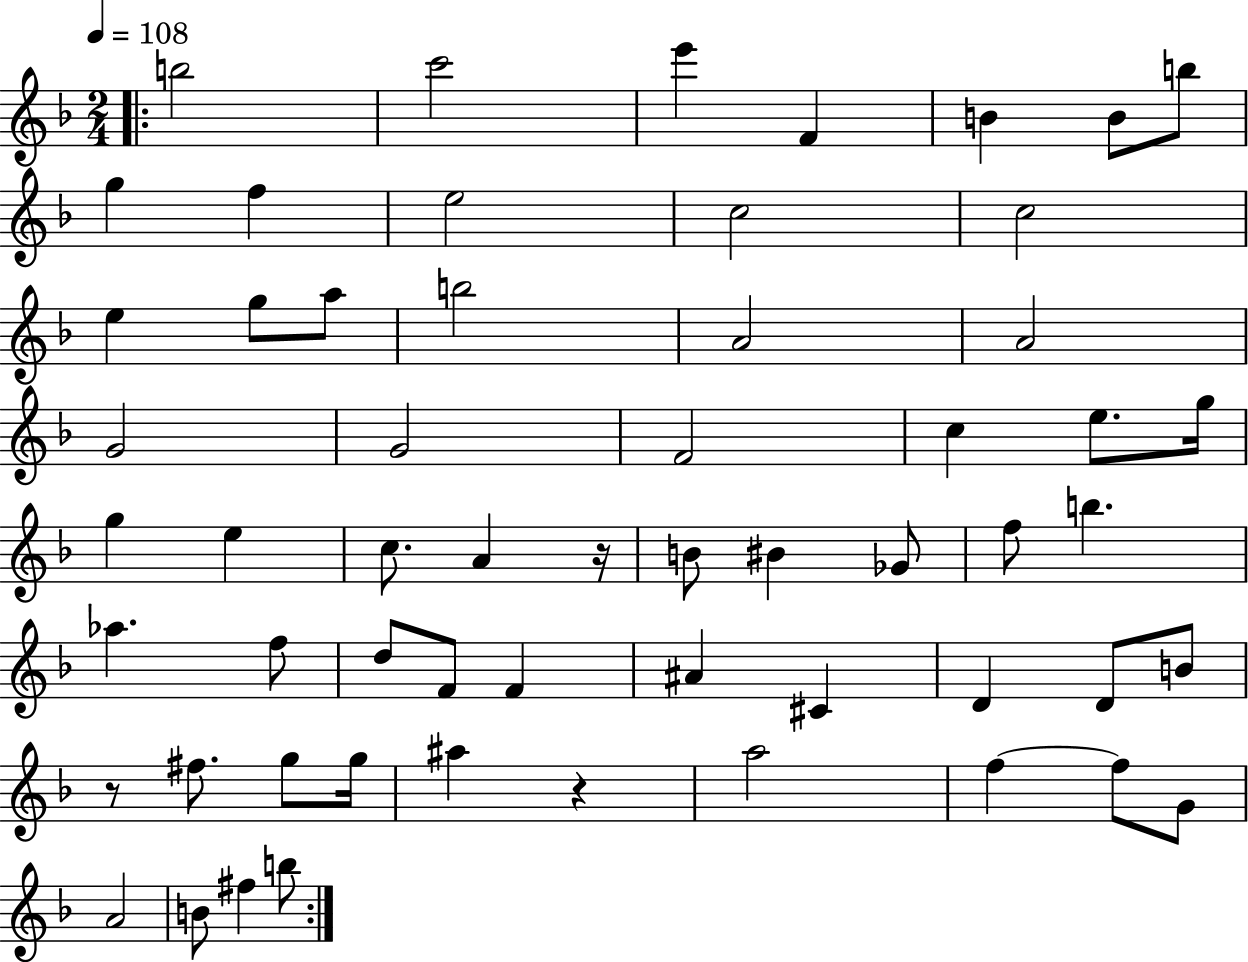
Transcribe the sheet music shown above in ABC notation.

X:1
T:
M:2/4
L:1/8
Q:1/4=108
K:F
|: =b4 | c'4 | e'2 F2 | =B2 =B =b |
g2 f2 | e4 | c4 | c4 |
e2 g a | =b4 | A4 | A4 |
G4 | G4 | F4 | c2 e3/2 g/2 |
g2 e2 | c3/2 A2 z/2 | =B ^B2 _G | f =b3 |
_a3 f | d F F2 | ^A2 ^C2 | D2 D =B |
z ^f3/2 g g/2 | ^a2 z2 | a4 | f2- f G |
A4 | =B ^f2 =b :|